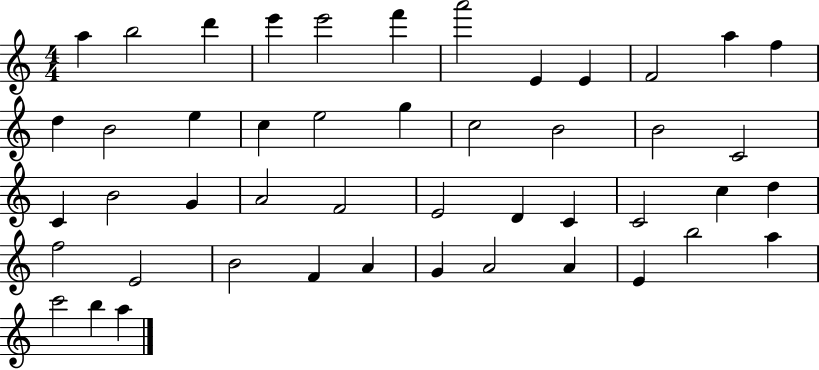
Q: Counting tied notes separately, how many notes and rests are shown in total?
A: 47